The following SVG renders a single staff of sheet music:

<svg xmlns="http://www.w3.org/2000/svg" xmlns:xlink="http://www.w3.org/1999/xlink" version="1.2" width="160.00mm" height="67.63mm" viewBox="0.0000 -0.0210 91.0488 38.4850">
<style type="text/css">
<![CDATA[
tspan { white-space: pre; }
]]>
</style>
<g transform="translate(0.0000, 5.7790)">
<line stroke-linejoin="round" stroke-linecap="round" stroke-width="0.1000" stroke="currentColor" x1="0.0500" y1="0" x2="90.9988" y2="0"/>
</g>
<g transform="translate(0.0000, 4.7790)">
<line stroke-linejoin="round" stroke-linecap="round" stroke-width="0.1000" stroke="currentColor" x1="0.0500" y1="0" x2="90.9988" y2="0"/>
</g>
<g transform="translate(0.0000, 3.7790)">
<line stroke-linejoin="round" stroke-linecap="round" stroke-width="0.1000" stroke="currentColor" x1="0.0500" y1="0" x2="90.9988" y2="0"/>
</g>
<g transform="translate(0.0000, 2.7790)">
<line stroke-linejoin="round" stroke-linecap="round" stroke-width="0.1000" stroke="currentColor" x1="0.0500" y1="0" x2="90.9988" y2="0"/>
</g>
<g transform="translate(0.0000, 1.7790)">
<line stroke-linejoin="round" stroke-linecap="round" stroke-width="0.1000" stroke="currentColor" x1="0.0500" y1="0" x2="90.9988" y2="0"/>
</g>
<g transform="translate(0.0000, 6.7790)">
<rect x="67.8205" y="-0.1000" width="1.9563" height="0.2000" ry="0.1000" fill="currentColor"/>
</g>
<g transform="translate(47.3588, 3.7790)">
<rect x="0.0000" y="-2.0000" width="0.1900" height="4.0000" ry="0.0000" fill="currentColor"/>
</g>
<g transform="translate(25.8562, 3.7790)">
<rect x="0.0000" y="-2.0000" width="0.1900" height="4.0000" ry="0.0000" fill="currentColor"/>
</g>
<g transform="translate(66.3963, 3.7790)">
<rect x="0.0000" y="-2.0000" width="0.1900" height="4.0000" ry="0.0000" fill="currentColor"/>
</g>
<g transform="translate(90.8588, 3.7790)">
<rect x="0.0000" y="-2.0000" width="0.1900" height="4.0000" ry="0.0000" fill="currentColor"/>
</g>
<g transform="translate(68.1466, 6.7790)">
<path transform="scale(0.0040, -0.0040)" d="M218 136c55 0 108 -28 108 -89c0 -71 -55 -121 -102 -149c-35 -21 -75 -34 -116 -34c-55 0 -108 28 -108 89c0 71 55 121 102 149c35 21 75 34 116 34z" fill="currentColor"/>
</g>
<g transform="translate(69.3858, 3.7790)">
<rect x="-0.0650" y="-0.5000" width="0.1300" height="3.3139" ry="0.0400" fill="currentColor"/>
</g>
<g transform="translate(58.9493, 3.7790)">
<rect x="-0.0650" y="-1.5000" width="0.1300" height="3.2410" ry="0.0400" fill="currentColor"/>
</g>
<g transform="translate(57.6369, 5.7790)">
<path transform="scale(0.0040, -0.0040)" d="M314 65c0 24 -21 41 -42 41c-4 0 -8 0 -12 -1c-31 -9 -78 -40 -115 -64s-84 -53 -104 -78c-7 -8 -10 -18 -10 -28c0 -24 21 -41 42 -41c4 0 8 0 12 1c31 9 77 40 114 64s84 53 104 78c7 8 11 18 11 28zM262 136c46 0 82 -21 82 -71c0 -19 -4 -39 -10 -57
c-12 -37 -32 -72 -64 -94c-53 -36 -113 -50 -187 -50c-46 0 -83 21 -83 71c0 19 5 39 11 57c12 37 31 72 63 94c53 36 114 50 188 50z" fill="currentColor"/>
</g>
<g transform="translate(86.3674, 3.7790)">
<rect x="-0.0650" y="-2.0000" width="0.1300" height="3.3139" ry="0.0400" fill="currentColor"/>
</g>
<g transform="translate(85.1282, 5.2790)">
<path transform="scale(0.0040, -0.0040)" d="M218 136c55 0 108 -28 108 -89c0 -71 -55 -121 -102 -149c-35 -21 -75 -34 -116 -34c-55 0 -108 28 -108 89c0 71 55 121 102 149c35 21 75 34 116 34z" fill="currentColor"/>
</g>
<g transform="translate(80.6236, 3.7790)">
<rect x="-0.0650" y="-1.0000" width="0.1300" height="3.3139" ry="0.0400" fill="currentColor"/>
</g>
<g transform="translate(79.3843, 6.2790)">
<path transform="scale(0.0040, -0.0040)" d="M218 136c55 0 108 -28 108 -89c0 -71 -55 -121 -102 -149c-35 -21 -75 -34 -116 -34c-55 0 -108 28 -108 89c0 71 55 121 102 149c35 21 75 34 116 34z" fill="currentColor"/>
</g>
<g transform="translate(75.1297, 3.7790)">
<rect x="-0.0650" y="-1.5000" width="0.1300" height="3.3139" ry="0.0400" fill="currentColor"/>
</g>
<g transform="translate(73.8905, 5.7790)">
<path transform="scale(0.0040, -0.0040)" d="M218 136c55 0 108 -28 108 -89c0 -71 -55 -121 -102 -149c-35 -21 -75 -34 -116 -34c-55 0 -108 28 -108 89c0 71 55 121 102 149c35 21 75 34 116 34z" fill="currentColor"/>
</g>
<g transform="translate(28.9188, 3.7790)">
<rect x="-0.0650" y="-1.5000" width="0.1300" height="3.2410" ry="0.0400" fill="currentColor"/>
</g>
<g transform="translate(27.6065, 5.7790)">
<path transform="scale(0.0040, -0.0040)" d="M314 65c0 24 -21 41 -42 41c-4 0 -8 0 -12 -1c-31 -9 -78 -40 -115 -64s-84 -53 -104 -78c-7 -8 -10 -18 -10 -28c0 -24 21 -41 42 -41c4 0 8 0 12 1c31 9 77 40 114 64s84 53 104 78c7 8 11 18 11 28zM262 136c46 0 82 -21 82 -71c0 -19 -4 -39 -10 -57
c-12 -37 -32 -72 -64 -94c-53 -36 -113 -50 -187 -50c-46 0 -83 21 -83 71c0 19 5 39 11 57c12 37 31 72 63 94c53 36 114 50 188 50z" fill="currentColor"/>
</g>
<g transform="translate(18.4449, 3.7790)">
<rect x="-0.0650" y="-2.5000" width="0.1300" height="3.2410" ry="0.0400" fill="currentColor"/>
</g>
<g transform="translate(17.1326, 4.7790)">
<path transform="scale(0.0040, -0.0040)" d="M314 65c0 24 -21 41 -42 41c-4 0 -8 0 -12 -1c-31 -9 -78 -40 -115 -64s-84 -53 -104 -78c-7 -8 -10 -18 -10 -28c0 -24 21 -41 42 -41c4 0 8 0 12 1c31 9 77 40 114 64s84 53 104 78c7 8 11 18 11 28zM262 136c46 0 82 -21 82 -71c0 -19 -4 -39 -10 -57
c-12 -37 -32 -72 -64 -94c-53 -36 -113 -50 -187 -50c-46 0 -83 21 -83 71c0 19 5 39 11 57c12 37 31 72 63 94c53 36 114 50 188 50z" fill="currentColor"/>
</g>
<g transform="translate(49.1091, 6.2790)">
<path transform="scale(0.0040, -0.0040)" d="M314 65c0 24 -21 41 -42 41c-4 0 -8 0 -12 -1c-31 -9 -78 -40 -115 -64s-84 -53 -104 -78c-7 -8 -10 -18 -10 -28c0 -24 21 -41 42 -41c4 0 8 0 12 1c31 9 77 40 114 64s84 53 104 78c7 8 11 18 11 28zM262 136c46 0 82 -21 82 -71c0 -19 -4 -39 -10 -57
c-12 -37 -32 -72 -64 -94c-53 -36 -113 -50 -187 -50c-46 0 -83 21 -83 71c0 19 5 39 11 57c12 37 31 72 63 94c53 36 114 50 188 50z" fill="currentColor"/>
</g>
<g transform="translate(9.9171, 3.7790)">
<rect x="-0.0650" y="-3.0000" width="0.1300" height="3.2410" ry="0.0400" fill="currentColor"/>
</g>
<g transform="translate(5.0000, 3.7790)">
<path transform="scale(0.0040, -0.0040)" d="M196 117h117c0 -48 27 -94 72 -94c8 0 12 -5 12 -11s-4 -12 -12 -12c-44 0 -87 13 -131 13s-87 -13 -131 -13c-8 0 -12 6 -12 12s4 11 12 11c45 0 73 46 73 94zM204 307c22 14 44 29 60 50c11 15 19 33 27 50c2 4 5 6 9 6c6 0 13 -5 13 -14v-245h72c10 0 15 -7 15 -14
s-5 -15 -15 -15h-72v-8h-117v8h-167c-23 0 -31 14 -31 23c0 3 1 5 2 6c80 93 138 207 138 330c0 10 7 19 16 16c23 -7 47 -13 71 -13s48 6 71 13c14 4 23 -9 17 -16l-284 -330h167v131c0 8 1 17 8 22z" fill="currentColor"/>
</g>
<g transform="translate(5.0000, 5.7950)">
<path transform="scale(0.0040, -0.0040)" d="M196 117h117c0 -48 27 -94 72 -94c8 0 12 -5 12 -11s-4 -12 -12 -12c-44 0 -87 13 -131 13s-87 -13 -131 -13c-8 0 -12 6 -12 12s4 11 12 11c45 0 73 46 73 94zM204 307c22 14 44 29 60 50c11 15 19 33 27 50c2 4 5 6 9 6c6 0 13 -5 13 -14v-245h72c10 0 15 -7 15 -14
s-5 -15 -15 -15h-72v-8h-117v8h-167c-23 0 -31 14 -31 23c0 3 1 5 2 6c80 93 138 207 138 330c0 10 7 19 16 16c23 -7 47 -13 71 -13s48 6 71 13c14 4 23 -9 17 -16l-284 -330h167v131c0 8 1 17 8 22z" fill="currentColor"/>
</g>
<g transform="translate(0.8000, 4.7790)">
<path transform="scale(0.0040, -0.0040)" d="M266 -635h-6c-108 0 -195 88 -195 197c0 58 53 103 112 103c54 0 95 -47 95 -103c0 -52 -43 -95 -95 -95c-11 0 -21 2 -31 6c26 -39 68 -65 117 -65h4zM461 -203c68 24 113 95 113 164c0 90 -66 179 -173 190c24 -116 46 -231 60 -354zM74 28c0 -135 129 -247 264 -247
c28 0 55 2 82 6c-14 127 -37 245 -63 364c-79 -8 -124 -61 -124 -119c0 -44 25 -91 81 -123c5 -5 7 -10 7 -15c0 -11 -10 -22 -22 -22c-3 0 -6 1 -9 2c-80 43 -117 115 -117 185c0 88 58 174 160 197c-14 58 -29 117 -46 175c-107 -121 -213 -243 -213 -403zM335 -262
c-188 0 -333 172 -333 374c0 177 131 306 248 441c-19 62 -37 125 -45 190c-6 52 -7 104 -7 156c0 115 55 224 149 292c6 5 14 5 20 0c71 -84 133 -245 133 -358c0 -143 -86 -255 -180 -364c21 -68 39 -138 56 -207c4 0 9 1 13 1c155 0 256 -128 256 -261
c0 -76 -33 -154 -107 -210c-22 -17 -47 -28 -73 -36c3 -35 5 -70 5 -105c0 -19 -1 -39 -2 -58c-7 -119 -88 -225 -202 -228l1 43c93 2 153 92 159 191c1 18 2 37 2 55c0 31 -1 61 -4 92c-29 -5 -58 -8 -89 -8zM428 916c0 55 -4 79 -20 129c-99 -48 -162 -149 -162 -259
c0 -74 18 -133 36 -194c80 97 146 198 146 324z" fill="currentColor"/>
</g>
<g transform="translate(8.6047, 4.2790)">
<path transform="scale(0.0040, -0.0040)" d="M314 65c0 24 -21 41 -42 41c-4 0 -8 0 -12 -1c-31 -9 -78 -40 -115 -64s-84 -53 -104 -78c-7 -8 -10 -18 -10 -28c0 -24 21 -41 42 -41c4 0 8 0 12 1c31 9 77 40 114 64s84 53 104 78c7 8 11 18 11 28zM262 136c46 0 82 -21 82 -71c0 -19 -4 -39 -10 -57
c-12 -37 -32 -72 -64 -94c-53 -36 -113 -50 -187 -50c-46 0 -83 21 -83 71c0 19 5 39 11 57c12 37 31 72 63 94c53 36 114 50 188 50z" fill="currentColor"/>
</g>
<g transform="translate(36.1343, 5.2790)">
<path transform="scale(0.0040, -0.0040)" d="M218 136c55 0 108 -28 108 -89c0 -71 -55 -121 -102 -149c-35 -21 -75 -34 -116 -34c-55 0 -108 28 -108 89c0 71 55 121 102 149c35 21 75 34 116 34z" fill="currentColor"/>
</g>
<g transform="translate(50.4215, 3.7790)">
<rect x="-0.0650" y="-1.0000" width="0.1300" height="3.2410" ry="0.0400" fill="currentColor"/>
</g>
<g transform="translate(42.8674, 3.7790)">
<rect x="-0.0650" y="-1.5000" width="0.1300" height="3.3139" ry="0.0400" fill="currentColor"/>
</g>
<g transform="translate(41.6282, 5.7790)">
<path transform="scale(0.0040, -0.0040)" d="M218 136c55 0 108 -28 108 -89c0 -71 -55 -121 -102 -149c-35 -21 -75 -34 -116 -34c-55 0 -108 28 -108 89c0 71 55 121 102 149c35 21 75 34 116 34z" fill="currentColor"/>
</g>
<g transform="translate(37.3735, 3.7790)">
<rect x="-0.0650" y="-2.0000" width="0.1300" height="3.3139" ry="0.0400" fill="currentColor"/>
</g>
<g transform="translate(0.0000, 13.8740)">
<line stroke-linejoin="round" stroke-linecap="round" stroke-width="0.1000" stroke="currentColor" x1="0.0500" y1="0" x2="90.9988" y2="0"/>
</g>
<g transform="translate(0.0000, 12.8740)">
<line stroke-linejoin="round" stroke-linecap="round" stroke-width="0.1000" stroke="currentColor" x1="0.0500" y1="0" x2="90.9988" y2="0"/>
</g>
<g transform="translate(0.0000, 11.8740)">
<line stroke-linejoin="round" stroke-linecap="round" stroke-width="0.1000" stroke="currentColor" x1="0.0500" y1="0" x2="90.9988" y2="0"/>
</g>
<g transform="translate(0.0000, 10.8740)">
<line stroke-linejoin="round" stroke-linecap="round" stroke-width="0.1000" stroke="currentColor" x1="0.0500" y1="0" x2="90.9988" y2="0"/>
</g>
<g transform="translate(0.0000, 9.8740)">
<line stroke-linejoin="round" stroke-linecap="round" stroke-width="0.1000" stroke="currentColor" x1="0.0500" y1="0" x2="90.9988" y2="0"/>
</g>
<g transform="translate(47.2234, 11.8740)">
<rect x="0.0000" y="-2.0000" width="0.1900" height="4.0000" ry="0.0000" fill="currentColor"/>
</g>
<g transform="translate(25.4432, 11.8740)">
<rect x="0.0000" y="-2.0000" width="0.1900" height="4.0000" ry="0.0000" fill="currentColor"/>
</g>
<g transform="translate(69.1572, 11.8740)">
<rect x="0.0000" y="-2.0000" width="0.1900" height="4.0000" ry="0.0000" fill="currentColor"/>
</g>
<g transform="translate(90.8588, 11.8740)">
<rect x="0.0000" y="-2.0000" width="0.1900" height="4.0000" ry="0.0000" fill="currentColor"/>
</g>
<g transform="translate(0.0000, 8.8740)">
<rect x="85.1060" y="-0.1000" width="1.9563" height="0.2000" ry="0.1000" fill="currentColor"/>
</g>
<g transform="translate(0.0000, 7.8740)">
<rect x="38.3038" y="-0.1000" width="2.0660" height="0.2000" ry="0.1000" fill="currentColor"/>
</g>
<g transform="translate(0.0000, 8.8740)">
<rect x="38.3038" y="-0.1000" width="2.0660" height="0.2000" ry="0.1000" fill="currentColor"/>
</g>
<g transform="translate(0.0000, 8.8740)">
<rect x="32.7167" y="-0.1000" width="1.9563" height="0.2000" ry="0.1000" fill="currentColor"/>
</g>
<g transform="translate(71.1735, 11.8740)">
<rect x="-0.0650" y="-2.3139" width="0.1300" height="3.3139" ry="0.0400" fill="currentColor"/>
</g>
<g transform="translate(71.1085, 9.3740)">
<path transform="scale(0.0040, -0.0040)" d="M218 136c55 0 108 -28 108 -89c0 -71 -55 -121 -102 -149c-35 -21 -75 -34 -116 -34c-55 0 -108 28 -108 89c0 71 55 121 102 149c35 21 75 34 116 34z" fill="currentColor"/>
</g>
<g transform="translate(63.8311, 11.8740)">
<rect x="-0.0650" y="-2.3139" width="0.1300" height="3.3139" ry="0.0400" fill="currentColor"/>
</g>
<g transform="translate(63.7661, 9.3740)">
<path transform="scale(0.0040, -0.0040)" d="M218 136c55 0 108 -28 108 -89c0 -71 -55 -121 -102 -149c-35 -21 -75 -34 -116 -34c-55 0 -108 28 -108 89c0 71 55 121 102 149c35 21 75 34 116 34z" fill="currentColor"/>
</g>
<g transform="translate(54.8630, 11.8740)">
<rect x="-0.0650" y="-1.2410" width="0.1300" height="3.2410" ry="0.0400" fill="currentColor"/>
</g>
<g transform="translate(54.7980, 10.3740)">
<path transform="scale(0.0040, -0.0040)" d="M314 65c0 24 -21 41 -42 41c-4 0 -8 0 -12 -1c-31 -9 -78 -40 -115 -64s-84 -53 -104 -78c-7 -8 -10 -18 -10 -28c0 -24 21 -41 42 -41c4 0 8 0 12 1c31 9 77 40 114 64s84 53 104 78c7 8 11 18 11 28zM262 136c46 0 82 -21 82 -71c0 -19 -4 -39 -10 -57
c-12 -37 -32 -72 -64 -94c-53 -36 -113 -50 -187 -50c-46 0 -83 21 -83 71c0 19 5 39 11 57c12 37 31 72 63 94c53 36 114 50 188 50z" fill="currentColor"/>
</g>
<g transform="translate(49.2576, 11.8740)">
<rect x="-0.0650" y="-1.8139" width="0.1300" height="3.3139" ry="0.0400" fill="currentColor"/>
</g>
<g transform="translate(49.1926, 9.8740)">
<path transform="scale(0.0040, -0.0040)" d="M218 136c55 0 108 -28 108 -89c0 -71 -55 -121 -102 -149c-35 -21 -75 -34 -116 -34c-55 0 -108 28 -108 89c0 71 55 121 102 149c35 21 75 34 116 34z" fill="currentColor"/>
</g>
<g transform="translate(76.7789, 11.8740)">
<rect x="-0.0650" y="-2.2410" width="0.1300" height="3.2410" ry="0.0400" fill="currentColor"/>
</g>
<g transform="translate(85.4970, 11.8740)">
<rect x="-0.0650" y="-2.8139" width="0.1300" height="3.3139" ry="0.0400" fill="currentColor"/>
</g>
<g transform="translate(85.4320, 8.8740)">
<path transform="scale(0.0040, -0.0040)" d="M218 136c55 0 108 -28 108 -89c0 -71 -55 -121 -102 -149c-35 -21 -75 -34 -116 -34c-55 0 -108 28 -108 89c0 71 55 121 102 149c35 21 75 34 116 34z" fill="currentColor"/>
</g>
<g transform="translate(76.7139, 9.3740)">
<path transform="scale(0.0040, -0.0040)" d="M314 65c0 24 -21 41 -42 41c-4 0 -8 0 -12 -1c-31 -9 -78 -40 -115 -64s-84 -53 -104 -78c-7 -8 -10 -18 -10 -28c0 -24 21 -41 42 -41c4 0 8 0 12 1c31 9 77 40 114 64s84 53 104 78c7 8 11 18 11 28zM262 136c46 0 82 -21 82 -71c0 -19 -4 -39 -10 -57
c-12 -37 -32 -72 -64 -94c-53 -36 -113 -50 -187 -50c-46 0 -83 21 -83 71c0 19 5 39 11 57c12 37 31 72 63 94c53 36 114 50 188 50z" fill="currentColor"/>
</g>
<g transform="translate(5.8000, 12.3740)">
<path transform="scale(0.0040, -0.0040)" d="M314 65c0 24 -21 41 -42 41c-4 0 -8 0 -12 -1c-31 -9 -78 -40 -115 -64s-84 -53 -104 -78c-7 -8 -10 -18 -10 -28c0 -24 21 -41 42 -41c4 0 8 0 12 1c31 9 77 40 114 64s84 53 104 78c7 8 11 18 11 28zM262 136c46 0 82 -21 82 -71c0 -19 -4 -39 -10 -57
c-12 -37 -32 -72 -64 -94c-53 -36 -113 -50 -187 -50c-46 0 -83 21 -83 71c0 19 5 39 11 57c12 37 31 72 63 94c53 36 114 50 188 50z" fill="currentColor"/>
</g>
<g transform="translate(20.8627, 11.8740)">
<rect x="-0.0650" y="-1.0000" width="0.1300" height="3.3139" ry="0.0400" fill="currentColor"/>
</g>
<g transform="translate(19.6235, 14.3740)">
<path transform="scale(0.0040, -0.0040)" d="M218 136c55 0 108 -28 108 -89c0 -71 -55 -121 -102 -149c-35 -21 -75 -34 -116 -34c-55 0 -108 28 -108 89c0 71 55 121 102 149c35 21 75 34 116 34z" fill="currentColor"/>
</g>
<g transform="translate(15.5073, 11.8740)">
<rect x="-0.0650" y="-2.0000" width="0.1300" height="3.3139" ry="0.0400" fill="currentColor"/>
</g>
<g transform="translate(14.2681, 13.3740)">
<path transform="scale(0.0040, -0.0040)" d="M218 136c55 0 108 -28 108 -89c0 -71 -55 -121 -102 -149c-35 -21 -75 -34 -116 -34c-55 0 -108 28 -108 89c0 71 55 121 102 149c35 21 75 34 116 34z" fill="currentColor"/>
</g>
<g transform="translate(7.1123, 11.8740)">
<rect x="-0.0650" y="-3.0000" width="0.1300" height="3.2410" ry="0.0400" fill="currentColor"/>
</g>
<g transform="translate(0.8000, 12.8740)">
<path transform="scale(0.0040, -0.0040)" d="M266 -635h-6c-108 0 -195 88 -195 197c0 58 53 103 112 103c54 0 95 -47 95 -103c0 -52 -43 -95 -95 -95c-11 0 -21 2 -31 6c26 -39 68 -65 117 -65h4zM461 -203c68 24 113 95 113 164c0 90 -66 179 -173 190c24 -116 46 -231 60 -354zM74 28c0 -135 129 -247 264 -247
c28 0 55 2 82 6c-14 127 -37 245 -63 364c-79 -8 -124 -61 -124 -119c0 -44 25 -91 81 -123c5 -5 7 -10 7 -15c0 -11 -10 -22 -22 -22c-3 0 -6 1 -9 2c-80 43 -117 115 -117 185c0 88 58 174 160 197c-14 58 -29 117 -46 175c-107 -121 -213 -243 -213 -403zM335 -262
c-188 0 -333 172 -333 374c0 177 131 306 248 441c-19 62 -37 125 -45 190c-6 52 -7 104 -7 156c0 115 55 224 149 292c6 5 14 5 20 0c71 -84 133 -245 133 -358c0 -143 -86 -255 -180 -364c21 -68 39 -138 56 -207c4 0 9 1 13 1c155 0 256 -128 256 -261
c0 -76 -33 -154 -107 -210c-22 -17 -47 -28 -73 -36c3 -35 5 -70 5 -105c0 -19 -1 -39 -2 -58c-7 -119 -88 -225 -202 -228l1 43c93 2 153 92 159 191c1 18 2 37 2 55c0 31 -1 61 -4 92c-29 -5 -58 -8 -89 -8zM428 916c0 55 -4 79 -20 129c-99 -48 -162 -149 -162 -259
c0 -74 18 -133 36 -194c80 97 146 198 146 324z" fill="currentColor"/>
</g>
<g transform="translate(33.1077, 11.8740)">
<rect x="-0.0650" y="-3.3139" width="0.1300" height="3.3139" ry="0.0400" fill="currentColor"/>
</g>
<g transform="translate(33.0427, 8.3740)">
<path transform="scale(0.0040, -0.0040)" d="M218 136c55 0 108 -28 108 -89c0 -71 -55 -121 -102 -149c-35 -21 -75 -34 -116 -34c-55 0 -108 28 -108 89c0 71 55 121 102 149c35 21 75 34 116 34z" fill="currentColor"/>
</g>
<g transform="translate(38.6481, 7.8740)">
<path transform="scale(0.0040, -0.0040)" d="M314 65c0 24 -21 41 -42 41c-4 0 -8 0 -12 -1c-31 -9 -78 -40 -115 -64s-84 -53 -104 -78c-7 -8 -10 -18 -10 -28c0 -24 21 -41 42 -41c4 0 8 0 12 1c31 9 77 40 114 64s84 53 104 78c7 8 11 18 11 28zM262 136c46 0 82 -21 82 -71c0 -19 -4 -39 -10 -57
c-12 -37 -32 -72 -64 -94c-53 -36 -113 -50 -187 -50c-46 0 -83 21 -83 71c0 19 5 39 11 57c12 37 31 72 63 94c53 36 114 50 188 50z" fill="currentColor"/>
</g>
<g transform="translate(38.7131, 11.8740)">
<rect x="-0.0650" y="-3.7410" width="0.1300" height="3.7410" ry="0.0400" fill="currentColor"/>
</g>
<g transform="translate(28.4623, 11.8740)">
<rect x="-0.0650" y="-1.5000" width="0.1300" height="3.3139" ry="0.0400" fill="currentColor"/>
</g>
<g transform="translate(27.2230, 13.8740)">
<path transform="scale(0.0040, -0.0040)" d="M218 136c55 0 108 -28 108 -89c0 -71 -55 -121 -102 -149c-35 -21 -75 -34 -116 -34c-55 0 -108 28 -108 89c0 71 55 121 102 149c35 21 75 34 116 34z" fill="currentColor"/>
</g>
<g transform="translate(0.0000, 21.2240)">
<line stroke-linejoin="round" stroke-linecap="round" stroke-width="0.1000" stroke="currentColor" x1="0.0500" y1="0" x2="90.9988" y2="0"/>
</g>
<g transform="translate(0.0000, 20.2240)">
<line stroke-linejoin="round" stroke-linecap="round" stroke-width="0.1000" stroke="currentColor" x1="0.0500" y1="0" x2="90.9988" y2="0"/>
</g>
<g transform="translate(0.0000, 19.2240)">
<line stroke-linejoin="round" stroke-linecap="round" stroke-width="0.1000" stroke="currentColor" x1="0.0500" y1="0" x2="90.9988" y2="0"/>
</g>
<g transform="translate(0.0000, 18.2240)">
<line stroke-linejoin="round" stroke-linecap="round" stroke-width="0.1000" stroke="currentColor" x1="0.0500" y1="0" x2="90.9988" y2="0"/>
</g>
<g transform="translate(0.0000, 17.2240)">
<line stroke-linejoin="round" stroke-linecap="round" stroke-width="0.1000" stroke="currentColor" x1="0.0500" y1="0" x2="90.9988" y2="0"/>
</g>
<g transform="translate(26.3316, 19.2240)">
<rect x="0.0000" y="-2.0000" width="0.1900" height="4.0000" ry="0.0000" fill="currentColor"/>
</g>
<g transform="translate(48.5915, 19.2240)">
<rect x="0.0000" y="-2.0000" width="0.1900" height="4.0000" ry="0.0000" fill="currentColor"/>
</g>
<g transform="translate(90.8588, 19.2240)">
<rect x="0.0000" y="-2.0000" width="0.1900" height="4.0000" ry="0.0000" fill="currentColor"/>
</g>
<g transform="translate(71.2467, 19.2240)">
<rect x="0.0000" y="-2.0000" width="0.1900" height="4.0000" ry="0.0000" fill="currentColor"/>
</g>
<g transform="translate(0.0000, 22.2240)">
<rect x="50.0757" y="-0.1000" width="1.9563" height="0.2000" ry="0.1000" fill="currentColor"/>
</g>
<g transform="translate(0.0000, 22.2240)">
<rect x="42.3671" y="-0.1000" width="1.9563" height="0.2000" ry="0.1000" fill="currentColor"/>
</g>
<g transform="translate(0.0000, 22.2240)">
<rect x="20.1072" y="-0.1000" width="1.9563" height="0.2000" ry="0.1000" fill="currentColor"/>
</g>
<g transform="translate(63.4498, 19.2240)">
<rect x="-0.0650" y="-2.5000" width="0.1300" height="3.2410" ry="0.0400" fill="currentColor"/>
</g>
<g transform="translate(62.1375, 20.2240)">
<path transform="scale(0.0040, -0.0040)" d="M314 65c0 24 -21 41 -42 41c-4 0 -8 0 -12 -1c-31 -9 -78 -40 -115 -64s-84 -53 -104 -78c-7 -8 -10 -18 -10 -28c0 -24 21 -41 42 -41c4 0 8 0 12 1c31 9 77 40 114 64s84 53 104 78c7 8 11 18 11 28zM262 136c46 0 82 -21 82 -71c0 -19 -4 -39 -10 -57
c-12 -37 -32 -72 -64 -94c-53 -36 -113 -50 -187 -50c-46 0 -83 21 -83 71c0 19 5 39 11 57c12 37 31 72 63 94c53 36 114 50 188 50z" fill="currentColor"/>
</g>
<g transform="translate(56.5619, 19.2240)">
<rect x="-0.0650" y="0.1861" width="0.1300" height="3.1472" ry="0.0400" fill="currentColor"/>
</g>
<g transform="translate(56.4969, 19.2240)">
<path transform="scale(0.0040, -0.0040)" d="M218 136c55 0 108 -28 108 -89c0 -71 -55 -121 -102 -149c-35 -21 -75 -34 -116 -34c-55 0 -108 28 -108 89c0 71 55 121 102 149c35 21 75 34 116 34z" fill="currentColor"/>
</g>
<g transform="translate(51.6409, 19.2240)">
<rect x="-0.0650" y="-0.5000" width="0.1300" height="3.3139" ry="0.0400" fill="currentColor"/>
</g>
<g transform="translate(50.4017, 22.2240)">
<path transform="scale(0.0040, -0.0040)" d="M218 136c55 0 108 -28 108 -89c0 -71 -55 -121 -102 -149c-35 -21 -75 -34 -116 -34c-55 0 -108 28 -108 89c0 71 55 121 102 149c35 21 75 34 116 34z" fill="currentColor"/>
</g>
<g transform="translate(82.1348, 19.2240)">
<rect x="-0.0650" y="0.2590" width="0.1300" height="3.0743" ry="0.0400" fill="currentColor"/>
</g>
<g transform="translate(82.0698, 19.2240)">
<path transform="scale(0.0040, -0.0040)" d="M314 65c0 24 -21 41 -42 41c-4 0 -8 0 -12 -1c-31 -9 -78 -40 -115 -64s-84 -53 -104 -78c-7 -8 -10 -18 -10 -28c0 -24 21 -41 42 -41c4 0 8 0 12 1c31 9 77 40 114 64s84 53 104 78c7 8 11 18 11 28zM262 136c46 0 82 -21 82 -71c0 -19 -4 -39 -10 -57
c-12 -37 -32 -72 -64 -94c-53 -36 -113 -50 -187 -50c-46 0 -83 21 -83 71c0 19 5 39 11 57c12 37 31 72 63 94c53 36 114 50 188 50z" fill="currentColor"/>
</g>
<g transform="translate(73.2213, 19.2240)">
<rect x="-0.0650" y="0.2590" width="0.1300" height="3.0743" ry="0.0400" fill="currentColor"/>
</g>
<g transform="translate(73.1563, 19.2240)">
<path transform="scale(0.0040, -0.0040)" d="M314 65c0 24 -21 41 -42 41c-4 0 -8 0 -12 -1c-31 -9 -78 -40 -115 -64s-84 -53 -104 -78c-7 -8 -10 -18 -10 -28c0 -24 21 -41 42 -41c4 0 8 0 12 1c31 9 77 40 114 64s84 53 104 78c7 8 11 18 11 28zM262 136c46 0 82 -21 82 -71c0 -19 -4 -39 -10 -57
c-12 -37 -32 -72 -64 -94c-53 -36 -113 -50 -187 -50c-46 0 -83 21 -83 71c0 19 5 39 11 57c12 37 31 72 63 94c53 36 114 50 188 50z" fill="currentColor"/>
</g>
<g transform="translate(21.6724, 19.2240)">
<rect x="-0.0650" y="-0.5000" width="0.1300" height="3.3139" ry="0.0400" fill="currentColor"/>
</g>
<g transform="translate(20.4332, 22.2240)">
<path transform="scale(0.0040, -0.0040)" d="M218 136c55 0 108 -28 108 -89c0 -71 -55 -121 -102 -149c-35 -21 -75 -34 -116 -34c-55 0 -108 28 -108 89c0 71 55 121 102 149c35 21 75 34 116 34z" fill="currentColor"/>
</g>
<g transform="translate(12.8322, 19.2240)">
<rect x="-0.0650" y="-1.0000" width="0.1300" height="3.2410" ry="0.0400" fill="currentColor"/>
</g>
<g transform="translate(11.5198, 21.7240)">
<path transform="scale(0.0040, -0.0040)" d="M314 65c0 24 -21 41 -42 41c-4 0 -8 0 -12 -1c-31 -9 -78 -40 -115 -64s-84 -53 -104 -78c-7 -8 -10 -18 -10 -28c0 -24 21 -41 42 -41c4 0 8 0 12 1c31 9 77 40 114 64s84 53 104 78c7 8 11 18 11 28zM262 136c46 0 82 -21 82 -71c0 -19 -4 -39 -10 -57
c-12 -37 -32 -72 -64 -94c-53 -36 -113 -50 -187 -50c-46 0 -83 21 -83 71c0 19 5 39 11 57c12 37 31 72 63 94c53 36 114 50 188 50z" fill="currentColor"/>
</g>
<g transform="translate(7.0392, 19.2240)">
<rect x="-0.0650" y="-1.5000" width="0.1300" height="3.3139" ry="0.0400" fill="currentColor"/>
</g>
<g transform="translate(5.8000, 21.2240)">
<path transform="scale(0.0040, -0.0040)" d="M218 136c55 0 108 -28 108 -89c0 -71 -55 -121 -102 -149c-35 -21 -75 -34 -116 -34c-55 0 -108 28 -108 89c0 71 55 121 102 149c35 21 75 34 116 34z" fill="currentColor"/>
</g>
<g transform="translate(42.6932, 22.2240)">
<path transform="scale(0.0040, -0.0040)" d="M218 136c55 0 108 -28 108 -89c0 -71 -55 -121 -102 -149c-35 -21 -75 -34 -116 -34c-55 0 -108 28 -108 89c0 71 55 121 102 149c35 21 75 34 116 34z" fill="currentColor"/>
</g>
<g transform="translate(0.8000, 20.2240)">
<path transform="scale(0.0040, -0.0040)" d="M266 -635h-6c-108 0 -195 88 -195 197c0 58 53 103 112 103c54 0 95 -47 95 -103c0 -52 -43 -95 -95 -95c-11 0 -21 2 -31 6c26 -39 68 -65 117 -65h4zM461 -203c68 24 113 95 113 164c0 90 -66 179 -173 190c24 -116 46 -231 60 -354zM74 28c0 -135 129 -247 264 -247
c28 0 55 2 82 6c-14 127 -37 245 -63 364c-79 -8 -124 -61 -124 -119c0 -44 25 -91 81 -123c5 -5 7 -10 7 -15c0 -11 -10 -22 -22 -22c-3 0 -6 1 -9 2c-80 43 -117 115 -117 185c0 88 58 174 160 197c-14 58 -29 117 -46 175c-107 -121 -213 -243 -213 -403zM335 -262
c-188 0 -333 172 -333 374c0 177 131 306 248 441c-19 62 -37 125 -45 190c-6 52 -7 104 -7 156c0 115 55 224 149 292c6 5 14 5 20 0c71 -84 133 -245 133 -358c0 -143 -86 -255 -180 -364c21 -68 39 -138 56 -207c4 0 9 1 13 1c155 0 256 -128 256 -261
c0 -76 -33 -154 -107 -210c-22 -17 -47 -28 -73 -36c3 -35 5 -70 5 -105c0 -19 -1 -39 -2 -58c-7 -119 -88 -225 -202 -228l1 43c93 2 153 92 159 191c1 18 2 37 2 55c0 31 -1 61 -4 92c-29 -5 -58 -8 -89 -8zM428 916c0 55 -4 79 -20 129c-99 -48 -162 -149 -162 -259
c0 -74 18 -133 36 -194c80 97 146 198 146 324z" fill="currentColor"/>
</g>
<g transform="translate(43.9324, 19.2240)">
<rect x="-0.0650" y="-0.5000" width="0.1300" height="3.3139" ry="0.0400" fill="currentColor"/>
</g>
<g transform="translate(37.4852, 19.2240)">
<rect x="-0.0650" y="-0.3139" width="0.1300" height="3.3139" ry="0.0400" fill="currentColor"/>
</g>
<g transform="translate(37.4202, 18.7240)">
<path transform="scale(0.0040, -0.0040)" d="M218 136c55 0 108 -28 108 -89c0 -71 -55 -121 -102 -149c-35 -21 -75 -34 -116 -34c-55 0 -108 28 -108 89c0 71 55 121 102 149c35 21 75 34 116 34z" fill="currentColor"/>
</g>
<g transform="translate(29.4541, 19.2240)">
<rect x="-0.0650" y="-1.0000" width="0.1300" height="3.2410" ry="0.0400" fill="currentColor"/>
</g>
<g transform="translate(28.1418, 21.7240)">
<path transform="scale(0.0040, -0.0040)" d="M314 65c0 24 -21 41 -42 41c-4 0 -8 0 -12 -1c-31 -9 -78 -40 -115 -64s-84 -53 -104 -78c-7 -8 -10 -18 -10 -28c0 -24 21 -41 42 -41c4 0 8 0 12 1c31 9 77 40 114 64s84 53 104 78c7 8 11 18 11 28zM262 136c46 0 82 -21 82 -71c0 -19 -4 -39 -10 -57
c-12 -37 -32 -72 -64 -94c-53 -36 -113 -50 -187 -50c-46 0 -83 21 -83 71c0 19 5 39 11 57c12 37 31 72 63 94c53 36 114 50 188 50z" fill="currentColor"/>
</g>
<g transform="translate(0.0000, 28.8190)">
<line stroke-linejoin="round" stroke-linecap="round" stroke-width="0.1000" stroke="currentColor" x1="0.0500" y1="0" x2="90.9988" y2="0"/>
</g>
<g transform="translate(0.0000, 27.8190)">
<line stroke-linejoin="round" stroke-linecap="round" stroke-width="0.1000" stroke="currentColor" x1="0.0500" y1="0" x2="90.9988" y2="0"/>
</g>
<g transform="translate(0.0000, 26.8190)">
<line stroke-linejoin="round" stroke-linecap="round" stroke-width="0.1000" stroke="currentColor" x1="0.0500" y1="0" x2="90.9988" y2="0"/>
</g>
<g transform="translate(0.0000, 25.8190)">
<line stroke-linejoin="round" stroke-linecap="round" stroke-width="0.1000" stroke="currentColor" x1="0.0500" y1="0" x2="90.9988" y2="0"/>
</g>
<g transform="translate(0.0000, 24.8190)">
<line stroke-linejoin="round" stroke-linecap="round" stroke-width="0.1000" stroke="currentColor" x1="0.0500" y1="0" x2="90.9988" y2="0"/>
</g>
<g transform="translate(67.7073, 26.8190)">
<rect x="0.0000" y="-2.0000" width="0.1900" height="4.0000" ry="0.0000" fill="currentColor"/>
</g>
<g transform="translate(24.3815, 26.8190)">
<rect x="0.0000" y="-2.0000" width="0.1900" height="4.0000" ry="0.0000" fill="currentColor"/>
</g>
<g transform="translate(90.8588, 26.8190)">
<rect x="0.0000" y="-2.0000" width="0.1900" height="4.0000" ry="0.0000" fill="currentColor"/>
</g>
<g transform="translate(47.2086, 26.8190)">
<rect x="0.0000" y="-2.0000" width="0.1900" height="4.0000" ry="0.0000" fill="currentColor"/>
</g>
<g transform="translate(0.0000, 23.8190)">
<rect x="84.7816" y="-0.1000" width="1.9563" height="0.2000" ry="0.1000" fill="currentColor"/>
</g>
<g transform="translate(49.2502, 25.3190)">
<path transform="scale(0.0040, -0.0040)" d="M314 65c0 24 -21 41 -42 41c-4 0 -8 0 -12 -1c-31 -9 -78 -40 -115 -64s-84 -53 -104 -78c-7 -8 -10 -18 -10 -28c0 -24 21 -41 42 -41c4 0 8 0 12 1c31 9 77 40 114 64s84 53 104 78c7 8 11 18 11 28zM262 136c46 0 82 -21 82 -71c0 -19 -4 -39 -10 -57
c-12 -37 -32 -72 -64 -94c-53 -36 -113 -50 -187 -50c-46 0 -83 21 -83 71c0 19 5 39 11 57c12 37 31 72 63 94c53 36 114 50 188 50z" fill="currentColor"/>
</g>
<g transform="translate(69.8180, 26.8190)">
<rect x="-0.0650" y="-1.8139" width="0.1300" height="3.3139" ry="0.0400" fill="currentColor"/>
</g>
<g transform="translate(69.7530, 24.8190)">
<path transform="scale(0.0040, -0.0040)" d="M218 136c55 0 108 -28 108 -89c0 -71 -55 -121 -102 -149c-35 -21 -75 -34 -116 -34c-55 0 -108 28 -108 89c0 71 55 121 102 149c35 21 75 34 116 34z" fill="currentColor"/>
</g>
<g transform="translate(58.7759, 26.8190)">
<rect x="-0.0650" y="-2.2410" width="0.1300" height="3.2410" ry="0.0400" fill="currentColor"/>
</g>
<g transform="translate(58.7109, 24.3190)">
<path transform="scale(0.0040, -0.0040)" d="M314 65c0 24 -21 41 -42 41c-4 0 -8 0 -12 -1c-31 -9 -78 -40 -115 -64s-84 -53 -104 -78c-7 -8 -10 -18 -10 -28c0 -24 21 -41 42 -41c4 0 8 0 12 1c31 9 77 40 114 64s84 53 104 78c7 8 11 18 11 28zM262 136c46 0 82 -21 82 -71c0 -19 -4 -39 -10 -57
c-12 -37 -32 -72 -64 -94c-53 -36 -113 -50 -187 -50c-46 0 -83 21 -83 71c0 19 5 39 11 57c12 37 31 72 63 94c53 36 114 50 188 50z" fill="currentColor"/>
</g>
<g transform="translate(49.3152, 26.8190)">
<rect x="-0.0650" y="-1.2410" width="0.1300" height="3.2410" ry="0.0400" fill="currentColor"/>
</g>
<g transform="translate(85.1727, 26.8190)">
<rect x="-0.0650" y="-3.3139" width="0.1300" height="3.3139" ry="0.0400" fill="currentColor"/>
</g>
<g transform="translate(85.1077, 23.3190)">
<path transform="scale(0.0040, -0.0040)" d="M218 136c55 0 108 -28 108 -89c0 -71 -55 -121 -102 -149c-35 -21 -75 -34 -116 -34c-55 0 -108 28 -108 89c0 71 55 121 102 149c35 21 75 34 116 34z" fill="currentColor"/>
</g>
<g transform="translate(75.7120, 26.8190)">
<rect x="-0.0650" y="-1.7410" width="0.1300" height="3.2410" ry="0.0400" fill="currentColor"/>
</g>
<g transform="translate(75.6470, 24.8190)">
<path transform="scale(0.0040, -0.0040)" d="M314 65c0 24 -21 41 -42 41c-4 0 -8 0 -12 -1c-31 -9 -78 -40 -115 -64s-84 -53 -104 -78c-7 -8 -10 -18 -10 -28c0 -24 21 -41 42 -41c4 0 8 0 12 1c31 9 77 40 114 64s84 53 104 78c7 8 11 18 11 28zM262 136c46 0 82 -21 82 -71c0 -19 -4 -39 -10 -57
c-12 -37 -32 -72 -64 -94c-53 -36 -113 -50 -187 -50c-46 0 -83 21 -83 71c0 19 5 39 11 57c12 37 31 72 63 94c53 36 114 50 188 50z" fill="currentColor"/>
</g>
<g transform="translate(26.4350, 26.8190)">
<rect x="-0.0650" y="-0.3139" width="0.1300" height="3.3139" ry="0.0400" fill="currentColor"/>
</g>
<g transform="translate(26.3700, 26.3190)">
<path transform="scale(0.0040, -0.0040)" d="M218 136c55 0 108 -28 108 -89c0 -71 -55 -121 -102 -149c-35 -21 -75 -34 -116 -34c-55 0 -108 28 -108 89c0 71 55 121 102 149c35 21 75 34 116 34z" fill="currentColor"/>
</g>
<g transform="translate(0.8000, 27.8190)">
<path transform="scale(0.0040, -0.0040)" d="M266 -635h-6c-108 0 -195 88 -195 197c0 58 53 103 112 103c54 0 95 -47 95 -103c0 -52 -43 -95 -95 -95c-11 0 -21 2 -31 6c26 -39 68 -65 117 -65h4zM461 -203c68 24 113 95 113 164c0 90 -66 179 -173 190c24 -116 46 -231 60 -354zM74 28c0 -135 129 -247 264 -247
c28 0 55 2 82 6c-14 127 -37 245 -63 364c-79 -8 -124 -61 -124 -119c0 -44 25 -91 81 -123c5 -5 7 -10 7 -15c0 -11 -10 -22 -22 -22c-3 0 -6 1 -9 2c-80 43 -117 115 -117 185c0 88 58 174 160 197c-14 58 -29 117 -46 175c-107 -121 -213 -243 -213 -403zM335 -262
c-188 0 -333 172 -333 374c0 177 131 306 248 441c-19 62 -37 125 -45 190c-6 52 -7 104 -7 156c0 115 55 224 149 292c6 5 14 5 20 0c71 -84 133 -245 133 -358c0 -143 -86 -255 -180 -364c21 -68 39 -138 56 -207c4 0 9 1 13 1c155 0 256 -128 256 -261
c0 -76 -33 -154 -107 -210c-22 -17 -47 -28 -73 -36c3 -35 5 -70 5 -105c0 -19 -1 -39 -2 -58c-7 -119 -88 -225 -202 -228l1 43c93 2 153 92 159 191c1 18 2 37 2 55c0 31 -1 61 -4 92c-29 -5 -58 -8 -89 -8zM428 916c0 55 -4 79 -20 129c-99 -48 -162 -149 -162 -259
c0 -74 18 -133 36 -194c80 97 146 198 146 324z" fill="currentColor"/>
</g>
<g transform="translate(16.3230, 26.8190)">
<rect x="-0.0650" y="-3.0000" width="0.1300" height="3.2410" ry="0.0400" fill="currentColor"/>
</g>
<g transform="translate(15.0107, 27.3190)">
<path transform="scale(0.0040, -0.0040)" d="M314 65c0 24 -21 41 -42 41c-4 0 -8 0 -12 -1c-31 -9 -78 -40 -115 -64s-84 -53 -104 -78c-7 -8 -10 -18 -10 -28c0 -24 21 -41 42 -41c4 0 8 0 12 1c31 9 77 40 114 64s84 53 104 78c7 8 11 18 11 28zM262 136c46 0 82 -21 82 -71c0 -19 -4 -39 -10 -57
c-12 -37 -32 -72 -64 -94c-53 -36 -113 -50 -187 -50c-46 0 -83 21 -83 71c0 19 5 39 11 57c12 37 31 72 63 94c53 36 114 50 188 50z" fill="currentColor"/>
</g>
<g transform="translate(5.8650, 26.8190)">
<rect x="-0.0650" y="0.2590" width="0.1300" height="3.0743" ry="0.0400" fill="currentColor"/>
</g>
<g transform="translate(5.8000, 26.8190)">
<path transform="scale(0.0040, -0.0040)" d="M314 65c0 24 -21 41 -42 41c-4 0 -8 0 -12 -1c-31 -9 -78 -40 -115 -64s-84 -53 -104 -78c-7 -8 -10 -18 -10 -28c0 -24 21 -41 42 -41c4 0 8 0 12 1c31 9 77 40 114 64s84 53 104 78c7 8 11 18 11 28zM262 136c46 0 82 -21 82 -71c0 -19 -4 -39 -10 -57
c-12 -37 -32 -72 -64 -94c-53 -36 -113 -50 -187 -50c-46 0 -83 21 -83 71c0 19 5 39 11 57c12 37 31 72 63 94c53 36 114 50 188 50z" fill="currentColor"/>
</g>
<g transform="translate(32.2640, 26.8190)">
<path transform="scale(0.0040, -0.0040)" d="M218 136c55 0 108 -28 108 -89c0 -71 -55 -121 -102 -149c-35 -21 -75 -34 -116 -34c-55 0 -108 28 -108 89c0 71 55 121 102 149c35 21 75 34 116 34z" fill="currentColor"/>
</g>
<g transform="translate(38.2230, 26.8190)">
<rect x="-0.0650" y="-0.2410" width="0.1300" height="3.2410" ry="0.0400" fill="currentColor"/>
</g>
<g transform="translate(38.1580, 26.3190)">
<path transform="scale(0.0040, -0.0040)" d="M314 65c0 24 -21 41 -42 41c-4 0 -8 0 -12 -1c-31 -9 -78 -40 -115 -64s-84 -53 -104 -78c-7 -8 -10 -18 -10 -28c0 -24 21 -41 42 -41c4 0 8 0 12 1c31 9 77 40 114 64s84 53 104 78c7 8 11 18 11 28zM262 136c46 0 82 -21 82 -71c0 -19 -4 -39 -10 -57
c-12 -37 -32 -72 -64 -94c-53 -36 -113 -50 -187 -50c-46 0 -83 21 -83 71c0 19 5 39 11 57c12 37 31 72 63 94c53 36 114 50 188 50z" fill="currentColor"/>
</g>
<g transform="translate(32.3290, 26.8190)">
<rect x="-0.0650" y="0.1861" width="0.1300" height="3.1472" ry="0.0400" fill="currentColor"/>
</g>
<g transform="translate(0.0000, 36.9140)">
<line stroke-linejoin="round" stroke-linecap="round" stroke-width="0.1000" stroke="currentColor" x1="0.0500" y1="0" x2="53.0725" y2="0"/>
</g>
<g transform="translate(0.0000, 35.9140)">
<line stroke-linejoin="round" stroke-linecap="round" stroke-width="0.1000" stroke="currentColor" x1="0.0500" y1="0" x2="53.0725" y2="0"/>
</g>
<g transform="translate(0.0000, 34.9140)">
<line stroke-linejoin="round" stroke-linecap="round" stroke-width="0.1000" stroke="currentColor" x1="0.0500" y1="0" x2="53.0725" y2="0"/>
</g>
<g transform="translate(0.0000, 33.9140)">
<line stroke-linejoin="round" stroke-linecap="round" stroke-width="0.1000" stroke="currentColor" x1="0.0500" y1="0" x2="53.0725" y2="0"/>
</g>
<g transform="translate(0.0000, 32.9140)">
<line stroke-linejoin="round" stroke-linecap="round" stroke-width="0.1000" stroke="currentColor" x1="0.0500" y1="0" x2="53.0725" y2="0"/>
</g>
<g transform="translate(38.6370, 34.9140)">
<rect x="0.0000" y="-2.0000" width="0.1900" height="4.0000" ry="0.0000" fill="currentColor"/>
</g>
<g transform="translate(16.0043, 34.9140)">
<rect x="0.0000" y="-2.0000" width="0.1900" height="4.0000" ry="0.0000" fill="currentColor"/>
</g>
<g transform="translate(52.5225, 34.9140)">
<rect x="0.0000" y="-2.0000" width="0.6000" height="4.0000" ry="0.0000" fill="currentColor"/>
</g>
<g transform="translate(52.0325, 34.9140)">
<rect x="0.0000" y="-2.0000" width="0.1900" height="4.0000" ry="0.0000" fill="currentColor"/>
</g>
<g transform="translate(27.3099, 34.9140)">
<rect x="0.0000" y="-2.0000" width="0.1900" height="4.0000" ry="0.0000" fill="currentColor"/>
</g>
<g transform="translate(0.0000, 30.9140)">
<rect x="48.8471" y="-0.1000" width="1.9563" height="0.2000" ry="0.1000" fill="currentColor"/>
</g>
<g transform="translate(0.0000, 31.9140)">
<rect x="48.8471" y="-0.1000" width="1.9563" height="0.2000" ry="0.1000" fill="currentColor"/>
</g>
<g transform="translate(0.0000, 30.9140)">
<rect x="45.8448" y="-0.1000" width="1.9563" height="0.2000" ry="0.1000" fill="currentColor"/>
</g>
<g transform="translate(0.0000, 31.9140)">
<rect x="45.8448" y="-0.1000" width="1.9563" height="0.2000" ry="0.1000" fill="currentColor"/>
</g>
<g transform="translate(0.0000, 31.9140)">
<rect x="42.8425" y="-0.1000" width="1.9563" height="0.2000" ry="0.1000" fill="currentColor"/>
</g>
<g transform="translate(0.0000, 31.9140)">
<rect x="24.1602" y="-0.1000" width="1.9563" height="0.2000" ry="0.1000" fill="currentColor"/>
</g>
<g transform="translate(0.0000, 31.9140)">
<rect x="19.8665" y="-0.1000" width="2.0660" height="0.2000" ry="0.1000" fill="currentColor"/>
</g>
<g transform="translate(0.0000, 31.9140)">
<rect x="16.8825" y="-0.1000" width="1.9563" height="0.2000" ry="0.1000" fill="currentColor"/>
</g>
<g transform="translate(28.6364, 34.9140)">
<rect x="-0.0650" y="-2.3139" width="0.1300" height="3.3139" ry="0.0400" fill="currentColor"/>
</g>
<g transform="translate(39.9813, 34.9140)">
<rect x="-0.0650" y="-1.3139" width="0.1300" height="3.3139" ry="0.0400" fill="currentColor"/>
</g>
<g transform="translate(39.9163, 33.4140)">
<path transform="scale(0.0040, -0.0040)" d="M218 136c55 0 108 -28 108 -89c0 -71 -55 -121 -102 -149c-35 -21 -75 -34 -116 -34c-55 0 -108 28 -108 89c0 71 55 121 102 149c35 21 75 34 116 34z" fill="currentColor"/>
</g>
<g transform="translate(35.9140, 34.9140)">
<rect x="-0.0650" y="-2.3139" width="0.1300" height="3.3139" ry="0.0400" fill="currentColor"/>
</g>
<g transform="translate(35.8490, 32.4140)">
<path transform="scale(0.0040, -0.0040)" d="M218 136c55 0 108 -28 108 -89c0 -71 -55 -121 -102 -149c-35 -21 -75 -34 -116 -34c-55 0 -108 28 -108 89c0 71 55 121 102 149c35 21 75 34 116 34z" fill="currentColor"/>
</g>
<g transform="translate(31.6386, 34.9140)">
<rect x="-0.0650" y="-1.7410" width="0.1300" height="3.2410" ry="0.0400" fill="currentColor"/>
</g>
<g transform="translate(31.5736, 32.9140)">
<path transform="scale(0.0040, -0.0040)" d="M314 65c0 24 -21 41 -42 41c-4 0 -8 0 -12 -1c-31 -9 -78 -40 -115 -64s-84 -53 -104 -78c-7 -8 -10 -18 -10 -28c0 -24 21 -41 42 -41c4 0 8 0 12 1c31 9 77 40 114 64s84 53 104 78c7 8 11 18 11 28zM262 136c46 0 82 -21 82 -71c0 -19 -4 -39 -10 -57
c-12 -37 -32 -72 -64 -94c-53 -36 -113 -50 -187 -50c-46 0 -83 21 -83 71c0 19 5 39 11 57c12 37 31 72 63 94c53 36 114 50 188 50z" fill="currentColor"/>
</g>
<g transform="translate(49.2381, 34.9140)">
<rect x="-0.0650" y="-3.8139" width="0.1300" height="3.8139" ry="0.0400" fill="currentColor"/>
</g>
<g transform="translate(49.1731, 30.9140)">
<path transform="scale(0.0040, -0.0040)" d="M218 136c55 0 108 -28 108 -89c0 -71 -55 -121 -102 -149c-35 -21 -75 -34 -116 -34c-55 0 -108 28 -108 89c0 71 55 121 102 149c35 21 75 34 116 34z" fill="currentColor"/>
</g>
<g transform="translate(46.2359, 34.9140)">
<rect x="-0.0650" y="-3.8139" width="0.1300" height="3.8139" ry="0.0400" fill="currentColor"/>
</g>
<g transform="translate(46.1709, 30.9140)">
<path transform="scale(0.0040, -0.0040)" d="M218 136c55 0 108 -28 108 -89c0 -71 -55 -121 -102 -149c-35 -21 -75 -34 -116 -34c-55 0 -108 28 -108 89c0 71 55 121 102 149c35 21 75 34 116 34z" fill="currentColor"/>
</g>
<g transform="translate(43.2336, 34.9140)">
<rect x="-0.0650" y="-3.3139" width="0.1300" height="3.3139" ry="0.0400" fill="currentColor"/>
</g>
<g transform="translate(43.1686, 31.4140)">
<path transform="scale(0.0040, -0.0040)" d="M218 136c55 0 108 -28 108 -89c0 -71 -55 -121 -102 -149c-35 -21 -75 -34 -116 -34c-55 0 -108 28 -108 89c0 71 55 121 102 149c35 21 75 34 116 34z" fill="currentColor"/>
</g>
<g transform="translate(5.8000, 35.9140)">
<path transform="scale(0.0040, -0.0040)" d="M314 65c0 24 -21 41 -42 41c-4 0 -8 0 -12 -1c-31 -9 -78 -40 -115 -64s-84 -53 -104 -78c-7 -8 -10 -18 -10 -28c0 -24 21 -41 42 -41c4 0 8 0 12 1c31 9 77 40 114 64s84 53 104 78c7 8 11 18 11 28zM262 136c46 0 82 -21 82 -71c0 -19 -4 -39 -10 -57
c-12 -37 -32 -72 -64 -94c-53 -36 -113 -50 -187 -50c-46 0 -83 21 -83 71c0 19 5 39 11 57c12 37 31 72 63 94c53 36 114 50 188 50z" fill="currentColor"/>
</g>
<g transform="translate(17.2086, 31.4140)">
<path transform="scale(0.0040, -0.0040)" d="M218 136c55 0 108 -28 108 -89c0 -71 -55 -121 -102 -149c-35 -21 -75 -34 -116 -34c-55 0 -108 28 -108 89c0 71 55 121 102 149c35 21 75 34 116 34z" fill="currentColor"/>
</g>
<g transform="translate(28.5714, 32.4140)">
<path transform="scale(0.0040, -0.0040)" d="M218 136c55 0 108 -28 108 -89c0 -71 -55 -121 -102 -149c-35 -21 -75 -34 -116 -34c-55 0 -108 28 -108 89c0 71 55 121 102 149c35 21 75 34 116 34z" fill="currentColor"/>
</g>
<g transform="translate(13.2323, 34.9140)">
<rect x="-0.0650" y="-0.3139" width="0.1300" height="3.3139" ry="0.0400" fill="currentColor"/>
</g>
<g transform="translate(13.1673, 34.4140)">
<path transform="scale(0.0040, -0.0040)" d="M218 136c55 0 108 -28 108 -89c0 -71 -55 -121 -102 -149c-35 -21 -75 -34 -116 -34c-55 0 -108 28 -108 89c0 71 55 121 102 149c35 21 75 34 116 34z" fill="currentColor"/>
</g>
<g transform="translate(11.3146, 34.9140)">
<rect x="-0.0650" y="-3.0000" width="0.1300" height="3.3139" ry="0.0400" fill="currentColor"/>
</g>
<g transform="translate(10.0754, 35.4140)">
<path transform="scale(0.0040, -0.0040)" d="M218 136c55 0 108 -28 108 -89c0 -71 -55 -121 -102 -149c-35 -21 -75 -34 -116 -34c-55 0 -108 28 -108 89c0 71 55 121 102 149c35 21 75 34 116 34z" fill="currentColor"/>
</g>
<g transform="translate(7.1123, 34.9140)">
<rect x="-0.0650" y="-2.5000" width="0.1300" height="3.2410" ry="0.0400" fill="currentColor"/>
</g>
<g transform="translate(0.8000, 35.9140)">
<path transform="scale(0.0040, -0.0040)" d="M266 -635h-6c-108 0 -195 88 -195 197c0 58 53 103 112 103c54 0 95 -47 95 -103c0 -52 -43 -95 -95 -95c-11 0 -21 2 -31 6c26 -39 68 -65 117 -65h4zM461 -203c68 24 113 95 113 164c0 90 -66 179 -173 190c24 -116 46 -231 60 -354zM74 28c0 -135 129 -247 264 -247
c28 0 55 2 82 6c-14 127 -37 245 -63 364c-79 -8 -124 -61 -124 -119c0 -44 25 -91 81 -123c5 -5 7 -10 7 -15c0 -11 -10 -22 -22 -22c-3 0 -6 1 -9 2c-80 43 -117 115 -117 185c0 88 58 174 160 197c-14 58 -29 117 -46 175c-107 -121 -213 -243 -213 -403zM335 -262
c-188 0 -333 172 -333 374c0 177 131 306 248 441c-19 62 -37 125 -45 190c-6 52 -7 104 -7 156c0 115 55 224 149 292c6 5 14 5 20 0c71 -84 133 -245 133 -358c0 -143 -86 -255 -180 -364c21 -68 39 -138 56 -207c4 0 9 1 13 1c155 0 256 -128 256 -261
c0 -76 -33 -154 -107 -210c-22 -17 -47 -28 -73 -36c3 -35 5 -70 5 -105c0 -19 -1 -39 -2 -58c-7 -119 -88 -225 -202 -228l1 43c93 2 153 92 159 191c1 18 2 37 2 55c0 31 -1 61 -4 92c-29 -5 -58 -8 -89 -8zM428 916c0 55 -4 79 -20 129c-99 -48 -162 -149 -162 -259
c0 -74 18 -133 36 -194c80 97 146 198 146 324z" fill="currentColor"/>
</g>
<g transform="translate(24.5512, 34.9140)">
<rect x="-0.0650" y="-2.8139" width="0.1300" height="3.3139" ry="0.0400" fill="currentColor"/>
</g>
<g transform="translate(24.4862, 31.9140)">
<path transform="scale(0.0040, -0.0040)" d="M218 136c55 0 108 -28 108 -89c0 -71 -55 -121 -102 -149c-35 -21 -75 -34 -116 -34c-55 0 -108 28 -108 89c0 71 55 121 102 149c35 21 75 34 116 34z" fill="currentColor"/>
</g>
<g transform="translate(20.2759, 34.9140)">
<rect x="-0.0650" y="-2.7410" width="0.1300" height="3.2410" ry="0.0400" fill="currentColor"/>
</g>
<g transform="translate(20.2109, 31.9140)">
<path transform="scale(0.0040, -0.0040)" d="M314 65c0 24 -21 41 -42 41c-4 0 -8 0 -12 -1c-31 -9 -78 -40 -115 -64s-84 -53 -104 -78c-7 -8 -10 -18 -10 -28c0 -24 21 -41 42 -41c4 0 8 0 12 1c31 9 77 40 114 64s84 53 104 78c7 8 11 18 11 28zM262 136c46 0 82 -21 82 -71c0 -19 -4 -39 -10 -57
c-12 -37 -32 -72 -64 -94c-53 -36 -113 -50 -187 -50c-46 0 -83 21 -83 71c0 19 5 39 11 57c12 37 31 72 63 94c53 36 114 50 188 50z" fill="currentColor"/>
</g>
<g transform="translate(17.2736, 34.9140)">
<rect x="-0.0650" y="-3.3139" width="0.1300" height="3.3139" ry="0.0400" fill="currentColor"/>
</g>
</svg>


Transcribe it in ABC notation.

X:1
T:
M:4/4
L:1/8
K:C
A4 G4 | E4 F2 E2 | D4 E4 | C2 E2 D2 F2 |
A4 F2 D2 | E2 b2 c'4 | f2 e4 g2 | g2 g4 a2 |
E2 D4 C2 | D4 c2 C2 | C2 B2 G4 | B4 B4 |
B4 A4 | c2 B2 c4 | e4 g4 | f2 f4 b2 |
G4 A2 c2 | b2 a4 a2 | g2 f4 g2 | e2 b2 c'2 c'2 |]